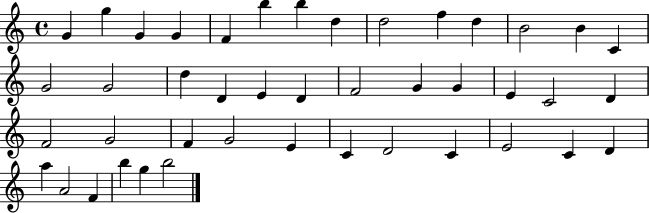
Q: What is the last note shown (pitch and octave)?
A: B5